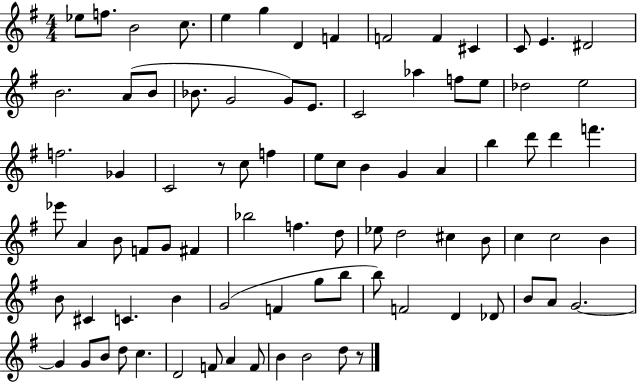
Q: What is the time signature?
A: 4/4